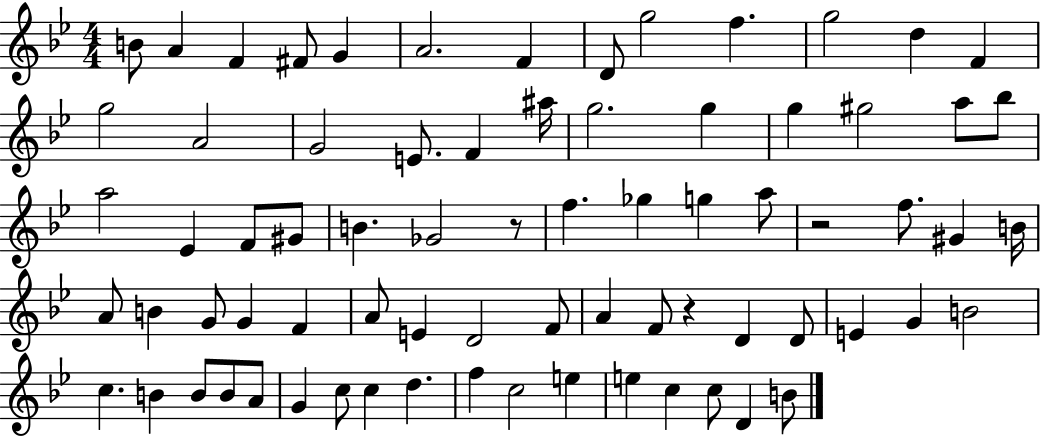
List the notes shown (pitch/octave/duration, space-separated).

B4/e A4/q F4/q F#4/e G4/q A4/h. F4/q D4/e G5/h F5/q. G5/h D5/q F4/q G5/h A4/h G4/h E4/e. F4/q A#5/s G5/h. G5/q G5/q G#5/h A5/e Bb5/e A5/h Eb4/q F4/e G#4/e B4/q. Gb4/h R/e F5/q. Gb5/q G5/q A5/e R/h F5/e. G#4/q B4/s A4/e B4/q G4/e G4/q F4/q A4/e E4/q D4/h F4/e A4/q F4/e R/q D4/q D4/e E4/q G4/q B4/h C5/q. B4/q B4/e B4/e A4/e G4/q C5/e C5/q D5/q. F5/q C5/h E5/q E5/q C5/q C5/e D4/q B4/e